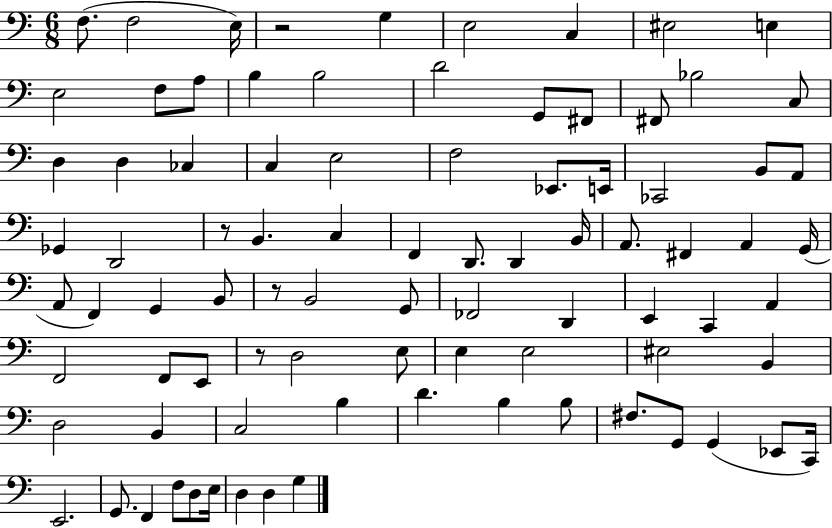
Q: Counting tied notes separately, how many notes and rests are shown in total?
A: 87